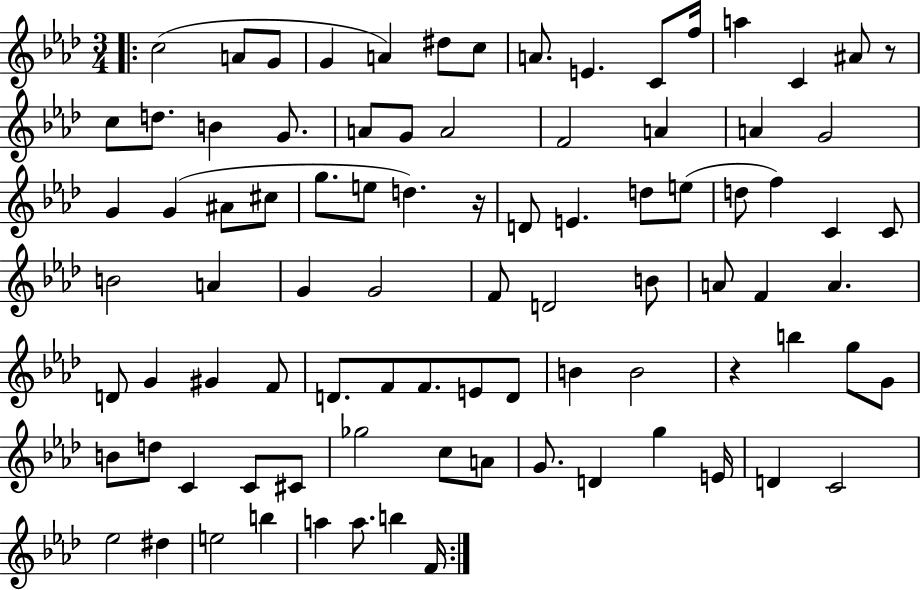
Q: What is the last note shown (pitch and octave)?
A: F4